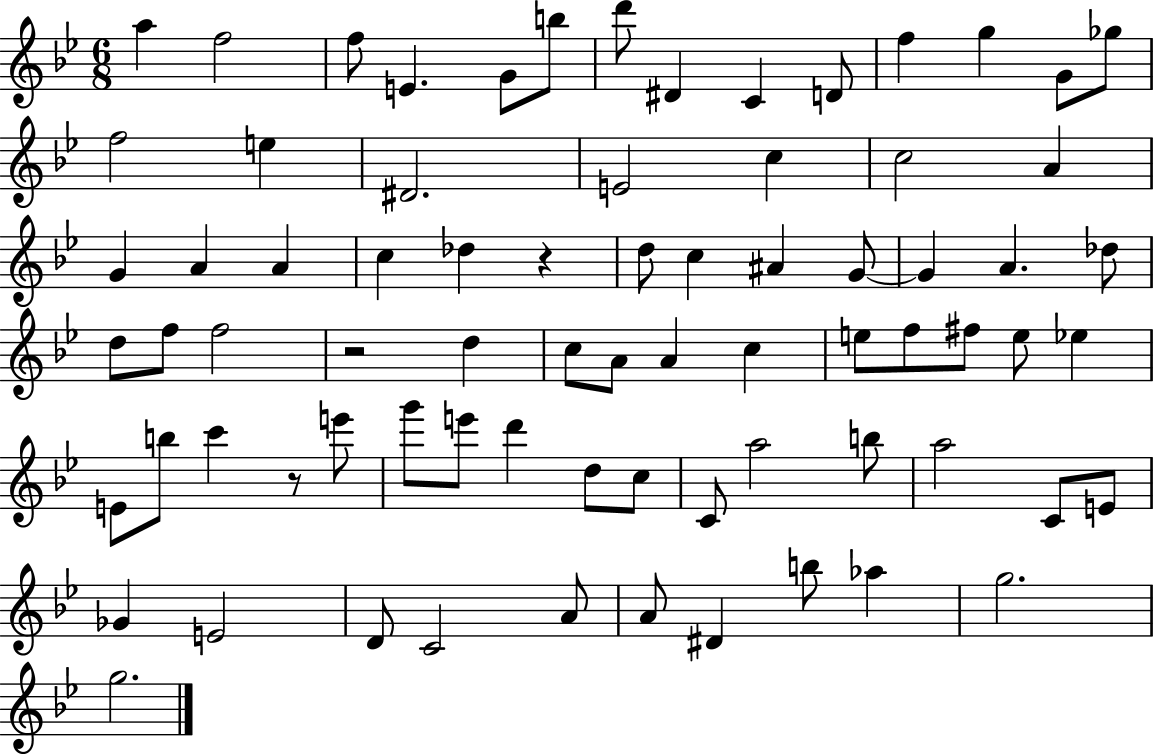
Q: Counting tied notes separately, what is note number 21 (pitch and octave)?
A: A4